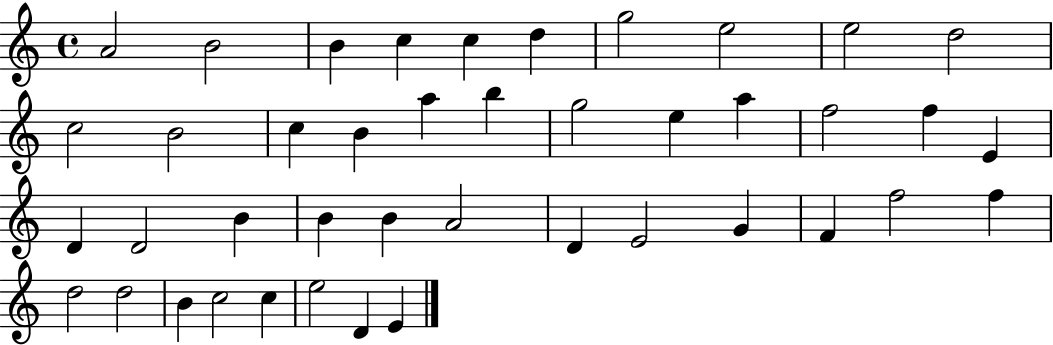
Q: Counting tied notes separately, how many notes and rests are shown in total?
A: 42